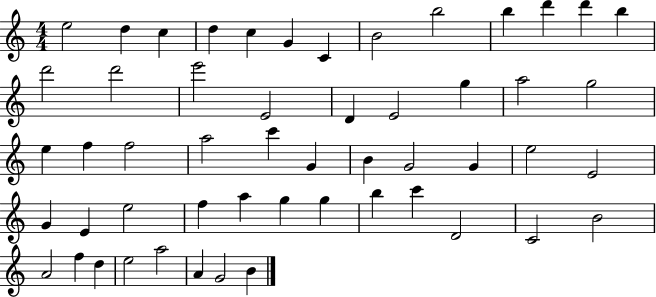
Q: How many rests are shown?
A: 0